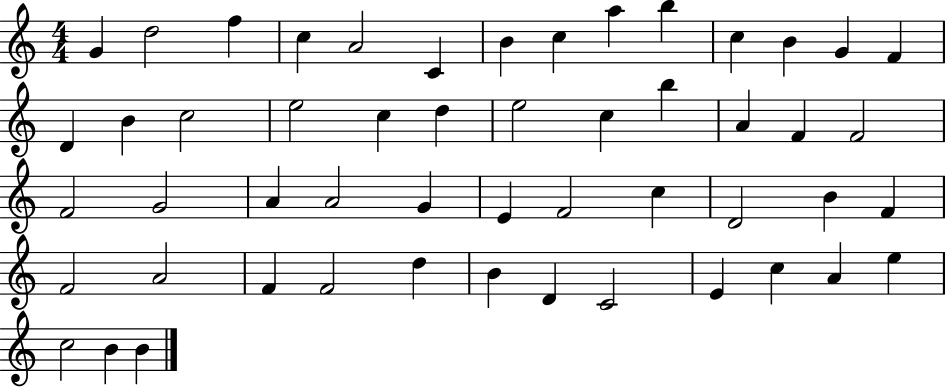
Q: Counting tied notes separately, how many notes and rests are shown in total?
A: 52